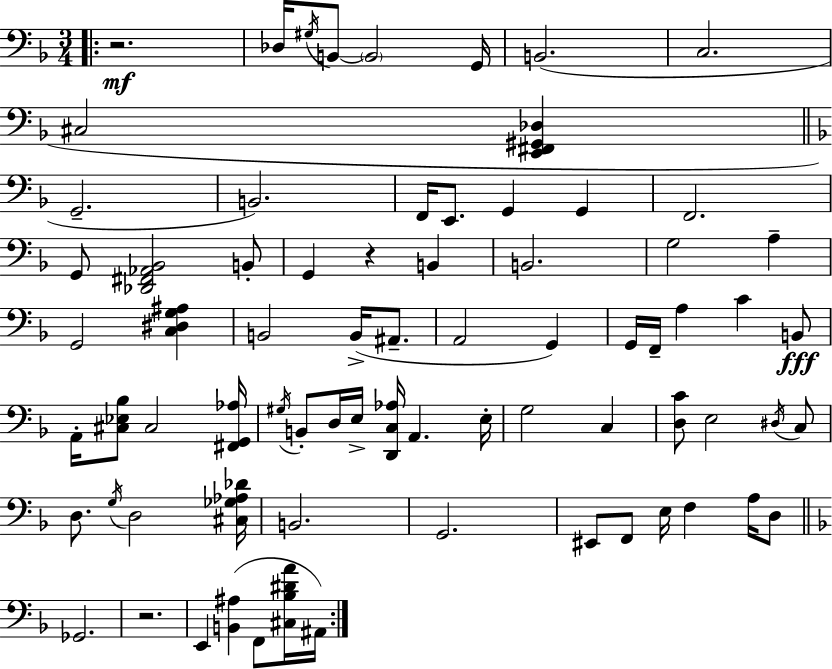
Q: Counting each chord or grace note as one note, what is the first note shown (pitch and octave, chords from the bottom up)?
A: Db3